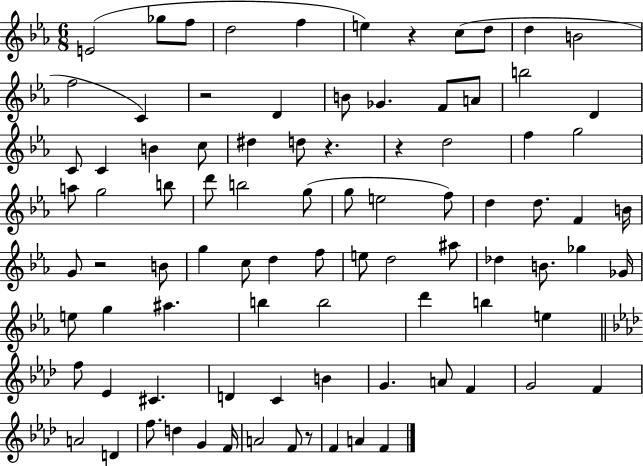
{
  \clef treble
  \numericTimeSignature
  \time 6/8
  \key ees \major
  e'2( ges''8 f''8 | d''2 f''4 | e''4) r4 c''8( d''8 | d''4 b'2 | \break f''2 c'4) | r2 d'4 | b'8 ges'4. f'8 a'8 | b''2 d'4 | \break c'8 c'4 b'4 c''8 | dis''4 d''8 r4. | r4 d''2 | f''4 g''2 | \break a''8 g''2 b''8 | d'''8 b''2 g''8( | g''8 e''2 f''8) | d''4 d''8. f'4 b'16 | \break g'8 r2 b'8 | g''4 c''8 d''4 f''8 | e''8 d''2 ais''8 | des''4 b'8. ges''4 ges'16 | \break e''8 g''4 ais''4. | b''4 b''2 | d'''4 b''4 e''4 | \bar "||" \break \key aes \major f''8 ees'4 cis'4. | d'4 c'4 b'4 | g'4. a'8 f'4 | g'2 f'4 | \break a'2 d'4 | f''8. d''4 g'4 f'16 | a'2 f'8 r8 | f'4 a'4 f'4 | \break \bar "|."
}